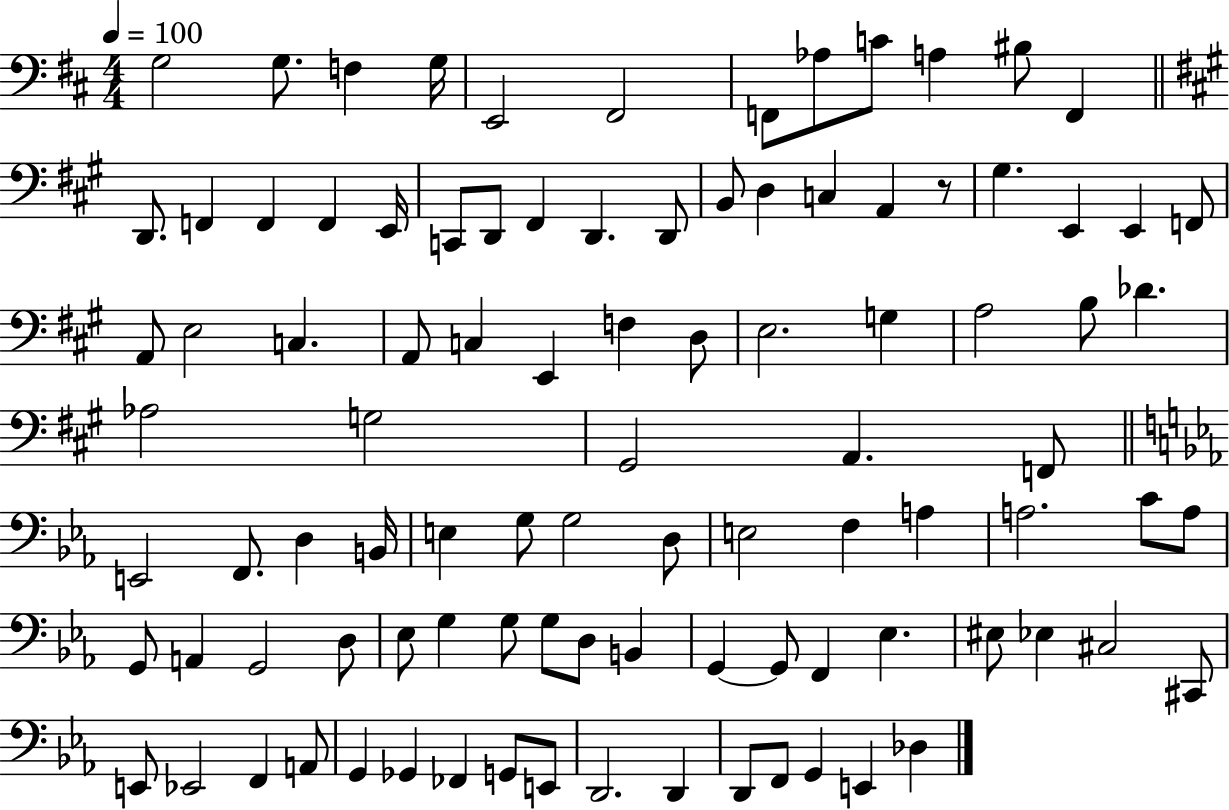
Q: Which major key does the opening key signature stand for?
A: D major